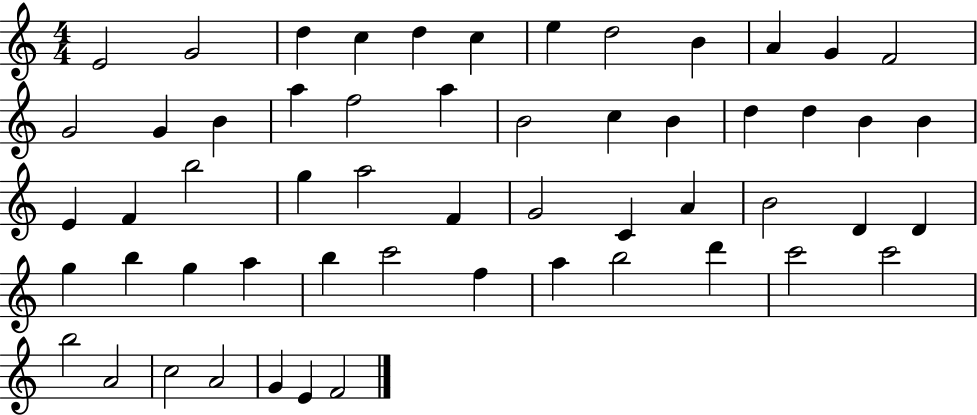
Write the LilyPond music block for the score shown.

{
  \clef treble
  \numericTimeSignature
  \time 4/4
  \key c \major
  e'2 g'2 | d''4 c''4 d''4 c''4 | e''4 d''2 b'4 | a'4 g'4 f'2 | \break g'2 g'4 b'4 | a''4 f''2 a''4 | b'2 c''4 b'4 | d''4 d''4 b'4 b'4 | \break e'4 f'4 b''2 | g''4 a''2 f'4 | g'2 c'4 a'4 | b'2 d'4 d'4 | \break g''4 b''4 g''4 a''4 | b''4 c'''2 f''4 | a''4 b''2 d'''4 | c'''2 c'''2 | \break b''2 a'2 | c''2 a'2 | g'4 e'4 f'2 | \bar "|."
}